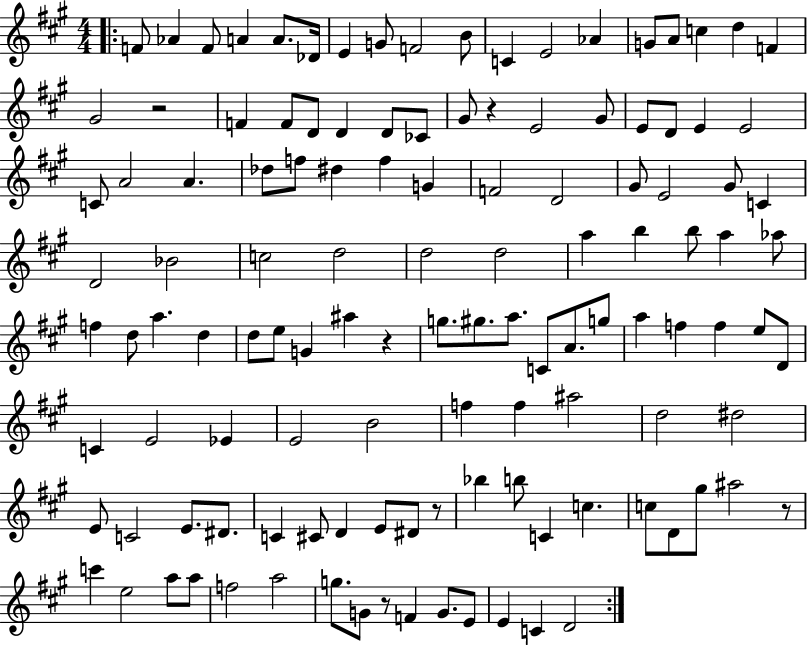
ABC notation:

X:1
T:
M:4/4
L:1/8
K:A
|: =F _A2 =F =A2 =A3/2 _D/2 | E2 =G =F4 B | =C2 E4 _A2 | =G A =c2 d2 =F2 |
G4 z4 | =F2 =F D D2 D _C | G z2 E4 G | E D E2 E4 |
=C A4 A3 | _d =f ^d2 =f2 =G2 | =F4 D4 | G E4 G =C2 |
D4 _B4 | =c4 d4 | d4 d4 | a2 b2 b a2 _a |
=f2 d a3 d2 | d e =G2 ^a2 z2 | =g3/2 ^g3/2 a3/2 =C A3/2 =g | a2 =f2 =f2 e D |
=C2 E4 _E2 | E4 B4 | =f2 =f2 ^a4 | d4 ^d4 |
E =C4 E3/2 ^D3/2 | =C2 ^C D2 E ^D z | _b2 =b =C2 =c3 | =c D g ^a4 z |
=c'2 e4 a a | =f4 a4 | =g3/2 =G z =F2 =G3/2 E | E2 =C2 D4 :|